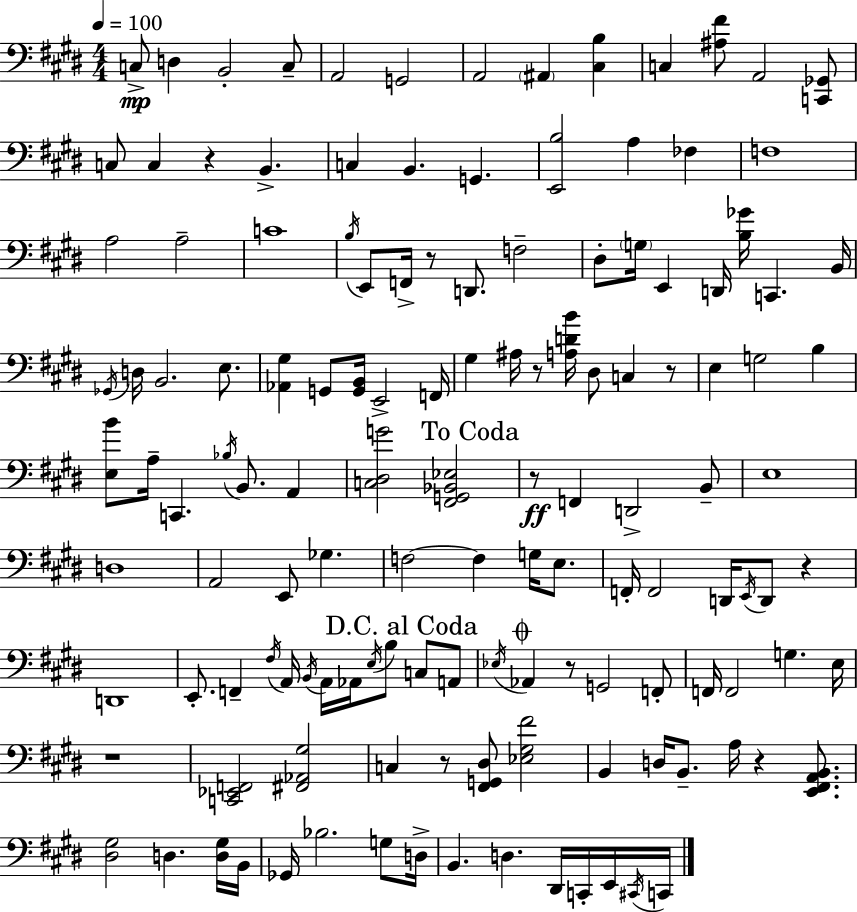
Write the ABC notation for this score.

X:1
T:
M:4/4
L:1/8
Q:1/4=100
K:E clef=bass
!mp!!accent!=C, =D,2 .B,,4 !tenuto!=C, | A,,4 =G,,4 | A,,4 ^A,,2 [C,B,]2 | =C,2 [^A,F] =A,,4 [=C,,_G,,] |
=C, =C,2 z2 !accent!B,,3 | =C,2 B,,3 =G,,3 | [E,,B,]4 A,2 _F,2 | =F,8 |
A,4 !tenuto!A,4 | =C8 | {/B,/2} E,, !accent!=F,,/2 z =D,,3/2 !tenuto!=F,4 | .D, =G,/2 E,,2 =D,,/2 [B,_G]/2 =C,,3 B,,/2 |
{/_G,,/2} =D,/2 B,,6 E,3/2 | [_A,,G,]2 =G,, [=G,,B,,]/2 !accent!E,,4 =F,,/2 | G,2 ^A,/2 z [=A,=DB]/2 ^D, =C,2 z | E,2 =G,4 B,2 |
[E,B] !tenuto!A,/2 =C,,3 {/_B,/2} =B,,3/2 A,,2 | [=C,D,=G]4 [F,,=G,,_B,,_E,]4 "^To Coda"| !ff!z =F,,2 !accent!=D,,4 !tenuto!B,, | E,8 |
=D,8 | A,,4 E,, _G,3 | =F,4- =F,2 =G,/2 E,3/2 | .=F,,/2 =F,,4 =D,,/2 {/E,,/2} =D,, z2 |
=D,,8 | .E,,3/2 !tenuto!=F,,2 {/^F,/2} A,,/2 {/B,,/2} A,,/2 _A,,/2 {/E,/2} B, =C, =A,, "^D.C. al Coda"| {/_E,/2} !coda!_A,,2 z =G,,4 .=F,, | =F,,/2 =F,,4 =G,3 E,/2 |
z8 | [=C,,_E,,=F,,]4 [^F,,_A,,G,]4 | =C,2 z [F,,=G,,D,] [_E,^G,F]4 | B,,2 =D,/2 !tenuto!B,,3/2 A,/2 z2 [E,,F,,A,,B,,]3/2 |
[D,G,]4 =D,3 [=D,G,]/2 B,,/2 | _G,,/2 _B,6 =G, !accent!=D,/2 | B,,3 =D,3 ^D,,/2 .=C,,/2 E,,/2 {/^C,,/2} =C,,/2 |]